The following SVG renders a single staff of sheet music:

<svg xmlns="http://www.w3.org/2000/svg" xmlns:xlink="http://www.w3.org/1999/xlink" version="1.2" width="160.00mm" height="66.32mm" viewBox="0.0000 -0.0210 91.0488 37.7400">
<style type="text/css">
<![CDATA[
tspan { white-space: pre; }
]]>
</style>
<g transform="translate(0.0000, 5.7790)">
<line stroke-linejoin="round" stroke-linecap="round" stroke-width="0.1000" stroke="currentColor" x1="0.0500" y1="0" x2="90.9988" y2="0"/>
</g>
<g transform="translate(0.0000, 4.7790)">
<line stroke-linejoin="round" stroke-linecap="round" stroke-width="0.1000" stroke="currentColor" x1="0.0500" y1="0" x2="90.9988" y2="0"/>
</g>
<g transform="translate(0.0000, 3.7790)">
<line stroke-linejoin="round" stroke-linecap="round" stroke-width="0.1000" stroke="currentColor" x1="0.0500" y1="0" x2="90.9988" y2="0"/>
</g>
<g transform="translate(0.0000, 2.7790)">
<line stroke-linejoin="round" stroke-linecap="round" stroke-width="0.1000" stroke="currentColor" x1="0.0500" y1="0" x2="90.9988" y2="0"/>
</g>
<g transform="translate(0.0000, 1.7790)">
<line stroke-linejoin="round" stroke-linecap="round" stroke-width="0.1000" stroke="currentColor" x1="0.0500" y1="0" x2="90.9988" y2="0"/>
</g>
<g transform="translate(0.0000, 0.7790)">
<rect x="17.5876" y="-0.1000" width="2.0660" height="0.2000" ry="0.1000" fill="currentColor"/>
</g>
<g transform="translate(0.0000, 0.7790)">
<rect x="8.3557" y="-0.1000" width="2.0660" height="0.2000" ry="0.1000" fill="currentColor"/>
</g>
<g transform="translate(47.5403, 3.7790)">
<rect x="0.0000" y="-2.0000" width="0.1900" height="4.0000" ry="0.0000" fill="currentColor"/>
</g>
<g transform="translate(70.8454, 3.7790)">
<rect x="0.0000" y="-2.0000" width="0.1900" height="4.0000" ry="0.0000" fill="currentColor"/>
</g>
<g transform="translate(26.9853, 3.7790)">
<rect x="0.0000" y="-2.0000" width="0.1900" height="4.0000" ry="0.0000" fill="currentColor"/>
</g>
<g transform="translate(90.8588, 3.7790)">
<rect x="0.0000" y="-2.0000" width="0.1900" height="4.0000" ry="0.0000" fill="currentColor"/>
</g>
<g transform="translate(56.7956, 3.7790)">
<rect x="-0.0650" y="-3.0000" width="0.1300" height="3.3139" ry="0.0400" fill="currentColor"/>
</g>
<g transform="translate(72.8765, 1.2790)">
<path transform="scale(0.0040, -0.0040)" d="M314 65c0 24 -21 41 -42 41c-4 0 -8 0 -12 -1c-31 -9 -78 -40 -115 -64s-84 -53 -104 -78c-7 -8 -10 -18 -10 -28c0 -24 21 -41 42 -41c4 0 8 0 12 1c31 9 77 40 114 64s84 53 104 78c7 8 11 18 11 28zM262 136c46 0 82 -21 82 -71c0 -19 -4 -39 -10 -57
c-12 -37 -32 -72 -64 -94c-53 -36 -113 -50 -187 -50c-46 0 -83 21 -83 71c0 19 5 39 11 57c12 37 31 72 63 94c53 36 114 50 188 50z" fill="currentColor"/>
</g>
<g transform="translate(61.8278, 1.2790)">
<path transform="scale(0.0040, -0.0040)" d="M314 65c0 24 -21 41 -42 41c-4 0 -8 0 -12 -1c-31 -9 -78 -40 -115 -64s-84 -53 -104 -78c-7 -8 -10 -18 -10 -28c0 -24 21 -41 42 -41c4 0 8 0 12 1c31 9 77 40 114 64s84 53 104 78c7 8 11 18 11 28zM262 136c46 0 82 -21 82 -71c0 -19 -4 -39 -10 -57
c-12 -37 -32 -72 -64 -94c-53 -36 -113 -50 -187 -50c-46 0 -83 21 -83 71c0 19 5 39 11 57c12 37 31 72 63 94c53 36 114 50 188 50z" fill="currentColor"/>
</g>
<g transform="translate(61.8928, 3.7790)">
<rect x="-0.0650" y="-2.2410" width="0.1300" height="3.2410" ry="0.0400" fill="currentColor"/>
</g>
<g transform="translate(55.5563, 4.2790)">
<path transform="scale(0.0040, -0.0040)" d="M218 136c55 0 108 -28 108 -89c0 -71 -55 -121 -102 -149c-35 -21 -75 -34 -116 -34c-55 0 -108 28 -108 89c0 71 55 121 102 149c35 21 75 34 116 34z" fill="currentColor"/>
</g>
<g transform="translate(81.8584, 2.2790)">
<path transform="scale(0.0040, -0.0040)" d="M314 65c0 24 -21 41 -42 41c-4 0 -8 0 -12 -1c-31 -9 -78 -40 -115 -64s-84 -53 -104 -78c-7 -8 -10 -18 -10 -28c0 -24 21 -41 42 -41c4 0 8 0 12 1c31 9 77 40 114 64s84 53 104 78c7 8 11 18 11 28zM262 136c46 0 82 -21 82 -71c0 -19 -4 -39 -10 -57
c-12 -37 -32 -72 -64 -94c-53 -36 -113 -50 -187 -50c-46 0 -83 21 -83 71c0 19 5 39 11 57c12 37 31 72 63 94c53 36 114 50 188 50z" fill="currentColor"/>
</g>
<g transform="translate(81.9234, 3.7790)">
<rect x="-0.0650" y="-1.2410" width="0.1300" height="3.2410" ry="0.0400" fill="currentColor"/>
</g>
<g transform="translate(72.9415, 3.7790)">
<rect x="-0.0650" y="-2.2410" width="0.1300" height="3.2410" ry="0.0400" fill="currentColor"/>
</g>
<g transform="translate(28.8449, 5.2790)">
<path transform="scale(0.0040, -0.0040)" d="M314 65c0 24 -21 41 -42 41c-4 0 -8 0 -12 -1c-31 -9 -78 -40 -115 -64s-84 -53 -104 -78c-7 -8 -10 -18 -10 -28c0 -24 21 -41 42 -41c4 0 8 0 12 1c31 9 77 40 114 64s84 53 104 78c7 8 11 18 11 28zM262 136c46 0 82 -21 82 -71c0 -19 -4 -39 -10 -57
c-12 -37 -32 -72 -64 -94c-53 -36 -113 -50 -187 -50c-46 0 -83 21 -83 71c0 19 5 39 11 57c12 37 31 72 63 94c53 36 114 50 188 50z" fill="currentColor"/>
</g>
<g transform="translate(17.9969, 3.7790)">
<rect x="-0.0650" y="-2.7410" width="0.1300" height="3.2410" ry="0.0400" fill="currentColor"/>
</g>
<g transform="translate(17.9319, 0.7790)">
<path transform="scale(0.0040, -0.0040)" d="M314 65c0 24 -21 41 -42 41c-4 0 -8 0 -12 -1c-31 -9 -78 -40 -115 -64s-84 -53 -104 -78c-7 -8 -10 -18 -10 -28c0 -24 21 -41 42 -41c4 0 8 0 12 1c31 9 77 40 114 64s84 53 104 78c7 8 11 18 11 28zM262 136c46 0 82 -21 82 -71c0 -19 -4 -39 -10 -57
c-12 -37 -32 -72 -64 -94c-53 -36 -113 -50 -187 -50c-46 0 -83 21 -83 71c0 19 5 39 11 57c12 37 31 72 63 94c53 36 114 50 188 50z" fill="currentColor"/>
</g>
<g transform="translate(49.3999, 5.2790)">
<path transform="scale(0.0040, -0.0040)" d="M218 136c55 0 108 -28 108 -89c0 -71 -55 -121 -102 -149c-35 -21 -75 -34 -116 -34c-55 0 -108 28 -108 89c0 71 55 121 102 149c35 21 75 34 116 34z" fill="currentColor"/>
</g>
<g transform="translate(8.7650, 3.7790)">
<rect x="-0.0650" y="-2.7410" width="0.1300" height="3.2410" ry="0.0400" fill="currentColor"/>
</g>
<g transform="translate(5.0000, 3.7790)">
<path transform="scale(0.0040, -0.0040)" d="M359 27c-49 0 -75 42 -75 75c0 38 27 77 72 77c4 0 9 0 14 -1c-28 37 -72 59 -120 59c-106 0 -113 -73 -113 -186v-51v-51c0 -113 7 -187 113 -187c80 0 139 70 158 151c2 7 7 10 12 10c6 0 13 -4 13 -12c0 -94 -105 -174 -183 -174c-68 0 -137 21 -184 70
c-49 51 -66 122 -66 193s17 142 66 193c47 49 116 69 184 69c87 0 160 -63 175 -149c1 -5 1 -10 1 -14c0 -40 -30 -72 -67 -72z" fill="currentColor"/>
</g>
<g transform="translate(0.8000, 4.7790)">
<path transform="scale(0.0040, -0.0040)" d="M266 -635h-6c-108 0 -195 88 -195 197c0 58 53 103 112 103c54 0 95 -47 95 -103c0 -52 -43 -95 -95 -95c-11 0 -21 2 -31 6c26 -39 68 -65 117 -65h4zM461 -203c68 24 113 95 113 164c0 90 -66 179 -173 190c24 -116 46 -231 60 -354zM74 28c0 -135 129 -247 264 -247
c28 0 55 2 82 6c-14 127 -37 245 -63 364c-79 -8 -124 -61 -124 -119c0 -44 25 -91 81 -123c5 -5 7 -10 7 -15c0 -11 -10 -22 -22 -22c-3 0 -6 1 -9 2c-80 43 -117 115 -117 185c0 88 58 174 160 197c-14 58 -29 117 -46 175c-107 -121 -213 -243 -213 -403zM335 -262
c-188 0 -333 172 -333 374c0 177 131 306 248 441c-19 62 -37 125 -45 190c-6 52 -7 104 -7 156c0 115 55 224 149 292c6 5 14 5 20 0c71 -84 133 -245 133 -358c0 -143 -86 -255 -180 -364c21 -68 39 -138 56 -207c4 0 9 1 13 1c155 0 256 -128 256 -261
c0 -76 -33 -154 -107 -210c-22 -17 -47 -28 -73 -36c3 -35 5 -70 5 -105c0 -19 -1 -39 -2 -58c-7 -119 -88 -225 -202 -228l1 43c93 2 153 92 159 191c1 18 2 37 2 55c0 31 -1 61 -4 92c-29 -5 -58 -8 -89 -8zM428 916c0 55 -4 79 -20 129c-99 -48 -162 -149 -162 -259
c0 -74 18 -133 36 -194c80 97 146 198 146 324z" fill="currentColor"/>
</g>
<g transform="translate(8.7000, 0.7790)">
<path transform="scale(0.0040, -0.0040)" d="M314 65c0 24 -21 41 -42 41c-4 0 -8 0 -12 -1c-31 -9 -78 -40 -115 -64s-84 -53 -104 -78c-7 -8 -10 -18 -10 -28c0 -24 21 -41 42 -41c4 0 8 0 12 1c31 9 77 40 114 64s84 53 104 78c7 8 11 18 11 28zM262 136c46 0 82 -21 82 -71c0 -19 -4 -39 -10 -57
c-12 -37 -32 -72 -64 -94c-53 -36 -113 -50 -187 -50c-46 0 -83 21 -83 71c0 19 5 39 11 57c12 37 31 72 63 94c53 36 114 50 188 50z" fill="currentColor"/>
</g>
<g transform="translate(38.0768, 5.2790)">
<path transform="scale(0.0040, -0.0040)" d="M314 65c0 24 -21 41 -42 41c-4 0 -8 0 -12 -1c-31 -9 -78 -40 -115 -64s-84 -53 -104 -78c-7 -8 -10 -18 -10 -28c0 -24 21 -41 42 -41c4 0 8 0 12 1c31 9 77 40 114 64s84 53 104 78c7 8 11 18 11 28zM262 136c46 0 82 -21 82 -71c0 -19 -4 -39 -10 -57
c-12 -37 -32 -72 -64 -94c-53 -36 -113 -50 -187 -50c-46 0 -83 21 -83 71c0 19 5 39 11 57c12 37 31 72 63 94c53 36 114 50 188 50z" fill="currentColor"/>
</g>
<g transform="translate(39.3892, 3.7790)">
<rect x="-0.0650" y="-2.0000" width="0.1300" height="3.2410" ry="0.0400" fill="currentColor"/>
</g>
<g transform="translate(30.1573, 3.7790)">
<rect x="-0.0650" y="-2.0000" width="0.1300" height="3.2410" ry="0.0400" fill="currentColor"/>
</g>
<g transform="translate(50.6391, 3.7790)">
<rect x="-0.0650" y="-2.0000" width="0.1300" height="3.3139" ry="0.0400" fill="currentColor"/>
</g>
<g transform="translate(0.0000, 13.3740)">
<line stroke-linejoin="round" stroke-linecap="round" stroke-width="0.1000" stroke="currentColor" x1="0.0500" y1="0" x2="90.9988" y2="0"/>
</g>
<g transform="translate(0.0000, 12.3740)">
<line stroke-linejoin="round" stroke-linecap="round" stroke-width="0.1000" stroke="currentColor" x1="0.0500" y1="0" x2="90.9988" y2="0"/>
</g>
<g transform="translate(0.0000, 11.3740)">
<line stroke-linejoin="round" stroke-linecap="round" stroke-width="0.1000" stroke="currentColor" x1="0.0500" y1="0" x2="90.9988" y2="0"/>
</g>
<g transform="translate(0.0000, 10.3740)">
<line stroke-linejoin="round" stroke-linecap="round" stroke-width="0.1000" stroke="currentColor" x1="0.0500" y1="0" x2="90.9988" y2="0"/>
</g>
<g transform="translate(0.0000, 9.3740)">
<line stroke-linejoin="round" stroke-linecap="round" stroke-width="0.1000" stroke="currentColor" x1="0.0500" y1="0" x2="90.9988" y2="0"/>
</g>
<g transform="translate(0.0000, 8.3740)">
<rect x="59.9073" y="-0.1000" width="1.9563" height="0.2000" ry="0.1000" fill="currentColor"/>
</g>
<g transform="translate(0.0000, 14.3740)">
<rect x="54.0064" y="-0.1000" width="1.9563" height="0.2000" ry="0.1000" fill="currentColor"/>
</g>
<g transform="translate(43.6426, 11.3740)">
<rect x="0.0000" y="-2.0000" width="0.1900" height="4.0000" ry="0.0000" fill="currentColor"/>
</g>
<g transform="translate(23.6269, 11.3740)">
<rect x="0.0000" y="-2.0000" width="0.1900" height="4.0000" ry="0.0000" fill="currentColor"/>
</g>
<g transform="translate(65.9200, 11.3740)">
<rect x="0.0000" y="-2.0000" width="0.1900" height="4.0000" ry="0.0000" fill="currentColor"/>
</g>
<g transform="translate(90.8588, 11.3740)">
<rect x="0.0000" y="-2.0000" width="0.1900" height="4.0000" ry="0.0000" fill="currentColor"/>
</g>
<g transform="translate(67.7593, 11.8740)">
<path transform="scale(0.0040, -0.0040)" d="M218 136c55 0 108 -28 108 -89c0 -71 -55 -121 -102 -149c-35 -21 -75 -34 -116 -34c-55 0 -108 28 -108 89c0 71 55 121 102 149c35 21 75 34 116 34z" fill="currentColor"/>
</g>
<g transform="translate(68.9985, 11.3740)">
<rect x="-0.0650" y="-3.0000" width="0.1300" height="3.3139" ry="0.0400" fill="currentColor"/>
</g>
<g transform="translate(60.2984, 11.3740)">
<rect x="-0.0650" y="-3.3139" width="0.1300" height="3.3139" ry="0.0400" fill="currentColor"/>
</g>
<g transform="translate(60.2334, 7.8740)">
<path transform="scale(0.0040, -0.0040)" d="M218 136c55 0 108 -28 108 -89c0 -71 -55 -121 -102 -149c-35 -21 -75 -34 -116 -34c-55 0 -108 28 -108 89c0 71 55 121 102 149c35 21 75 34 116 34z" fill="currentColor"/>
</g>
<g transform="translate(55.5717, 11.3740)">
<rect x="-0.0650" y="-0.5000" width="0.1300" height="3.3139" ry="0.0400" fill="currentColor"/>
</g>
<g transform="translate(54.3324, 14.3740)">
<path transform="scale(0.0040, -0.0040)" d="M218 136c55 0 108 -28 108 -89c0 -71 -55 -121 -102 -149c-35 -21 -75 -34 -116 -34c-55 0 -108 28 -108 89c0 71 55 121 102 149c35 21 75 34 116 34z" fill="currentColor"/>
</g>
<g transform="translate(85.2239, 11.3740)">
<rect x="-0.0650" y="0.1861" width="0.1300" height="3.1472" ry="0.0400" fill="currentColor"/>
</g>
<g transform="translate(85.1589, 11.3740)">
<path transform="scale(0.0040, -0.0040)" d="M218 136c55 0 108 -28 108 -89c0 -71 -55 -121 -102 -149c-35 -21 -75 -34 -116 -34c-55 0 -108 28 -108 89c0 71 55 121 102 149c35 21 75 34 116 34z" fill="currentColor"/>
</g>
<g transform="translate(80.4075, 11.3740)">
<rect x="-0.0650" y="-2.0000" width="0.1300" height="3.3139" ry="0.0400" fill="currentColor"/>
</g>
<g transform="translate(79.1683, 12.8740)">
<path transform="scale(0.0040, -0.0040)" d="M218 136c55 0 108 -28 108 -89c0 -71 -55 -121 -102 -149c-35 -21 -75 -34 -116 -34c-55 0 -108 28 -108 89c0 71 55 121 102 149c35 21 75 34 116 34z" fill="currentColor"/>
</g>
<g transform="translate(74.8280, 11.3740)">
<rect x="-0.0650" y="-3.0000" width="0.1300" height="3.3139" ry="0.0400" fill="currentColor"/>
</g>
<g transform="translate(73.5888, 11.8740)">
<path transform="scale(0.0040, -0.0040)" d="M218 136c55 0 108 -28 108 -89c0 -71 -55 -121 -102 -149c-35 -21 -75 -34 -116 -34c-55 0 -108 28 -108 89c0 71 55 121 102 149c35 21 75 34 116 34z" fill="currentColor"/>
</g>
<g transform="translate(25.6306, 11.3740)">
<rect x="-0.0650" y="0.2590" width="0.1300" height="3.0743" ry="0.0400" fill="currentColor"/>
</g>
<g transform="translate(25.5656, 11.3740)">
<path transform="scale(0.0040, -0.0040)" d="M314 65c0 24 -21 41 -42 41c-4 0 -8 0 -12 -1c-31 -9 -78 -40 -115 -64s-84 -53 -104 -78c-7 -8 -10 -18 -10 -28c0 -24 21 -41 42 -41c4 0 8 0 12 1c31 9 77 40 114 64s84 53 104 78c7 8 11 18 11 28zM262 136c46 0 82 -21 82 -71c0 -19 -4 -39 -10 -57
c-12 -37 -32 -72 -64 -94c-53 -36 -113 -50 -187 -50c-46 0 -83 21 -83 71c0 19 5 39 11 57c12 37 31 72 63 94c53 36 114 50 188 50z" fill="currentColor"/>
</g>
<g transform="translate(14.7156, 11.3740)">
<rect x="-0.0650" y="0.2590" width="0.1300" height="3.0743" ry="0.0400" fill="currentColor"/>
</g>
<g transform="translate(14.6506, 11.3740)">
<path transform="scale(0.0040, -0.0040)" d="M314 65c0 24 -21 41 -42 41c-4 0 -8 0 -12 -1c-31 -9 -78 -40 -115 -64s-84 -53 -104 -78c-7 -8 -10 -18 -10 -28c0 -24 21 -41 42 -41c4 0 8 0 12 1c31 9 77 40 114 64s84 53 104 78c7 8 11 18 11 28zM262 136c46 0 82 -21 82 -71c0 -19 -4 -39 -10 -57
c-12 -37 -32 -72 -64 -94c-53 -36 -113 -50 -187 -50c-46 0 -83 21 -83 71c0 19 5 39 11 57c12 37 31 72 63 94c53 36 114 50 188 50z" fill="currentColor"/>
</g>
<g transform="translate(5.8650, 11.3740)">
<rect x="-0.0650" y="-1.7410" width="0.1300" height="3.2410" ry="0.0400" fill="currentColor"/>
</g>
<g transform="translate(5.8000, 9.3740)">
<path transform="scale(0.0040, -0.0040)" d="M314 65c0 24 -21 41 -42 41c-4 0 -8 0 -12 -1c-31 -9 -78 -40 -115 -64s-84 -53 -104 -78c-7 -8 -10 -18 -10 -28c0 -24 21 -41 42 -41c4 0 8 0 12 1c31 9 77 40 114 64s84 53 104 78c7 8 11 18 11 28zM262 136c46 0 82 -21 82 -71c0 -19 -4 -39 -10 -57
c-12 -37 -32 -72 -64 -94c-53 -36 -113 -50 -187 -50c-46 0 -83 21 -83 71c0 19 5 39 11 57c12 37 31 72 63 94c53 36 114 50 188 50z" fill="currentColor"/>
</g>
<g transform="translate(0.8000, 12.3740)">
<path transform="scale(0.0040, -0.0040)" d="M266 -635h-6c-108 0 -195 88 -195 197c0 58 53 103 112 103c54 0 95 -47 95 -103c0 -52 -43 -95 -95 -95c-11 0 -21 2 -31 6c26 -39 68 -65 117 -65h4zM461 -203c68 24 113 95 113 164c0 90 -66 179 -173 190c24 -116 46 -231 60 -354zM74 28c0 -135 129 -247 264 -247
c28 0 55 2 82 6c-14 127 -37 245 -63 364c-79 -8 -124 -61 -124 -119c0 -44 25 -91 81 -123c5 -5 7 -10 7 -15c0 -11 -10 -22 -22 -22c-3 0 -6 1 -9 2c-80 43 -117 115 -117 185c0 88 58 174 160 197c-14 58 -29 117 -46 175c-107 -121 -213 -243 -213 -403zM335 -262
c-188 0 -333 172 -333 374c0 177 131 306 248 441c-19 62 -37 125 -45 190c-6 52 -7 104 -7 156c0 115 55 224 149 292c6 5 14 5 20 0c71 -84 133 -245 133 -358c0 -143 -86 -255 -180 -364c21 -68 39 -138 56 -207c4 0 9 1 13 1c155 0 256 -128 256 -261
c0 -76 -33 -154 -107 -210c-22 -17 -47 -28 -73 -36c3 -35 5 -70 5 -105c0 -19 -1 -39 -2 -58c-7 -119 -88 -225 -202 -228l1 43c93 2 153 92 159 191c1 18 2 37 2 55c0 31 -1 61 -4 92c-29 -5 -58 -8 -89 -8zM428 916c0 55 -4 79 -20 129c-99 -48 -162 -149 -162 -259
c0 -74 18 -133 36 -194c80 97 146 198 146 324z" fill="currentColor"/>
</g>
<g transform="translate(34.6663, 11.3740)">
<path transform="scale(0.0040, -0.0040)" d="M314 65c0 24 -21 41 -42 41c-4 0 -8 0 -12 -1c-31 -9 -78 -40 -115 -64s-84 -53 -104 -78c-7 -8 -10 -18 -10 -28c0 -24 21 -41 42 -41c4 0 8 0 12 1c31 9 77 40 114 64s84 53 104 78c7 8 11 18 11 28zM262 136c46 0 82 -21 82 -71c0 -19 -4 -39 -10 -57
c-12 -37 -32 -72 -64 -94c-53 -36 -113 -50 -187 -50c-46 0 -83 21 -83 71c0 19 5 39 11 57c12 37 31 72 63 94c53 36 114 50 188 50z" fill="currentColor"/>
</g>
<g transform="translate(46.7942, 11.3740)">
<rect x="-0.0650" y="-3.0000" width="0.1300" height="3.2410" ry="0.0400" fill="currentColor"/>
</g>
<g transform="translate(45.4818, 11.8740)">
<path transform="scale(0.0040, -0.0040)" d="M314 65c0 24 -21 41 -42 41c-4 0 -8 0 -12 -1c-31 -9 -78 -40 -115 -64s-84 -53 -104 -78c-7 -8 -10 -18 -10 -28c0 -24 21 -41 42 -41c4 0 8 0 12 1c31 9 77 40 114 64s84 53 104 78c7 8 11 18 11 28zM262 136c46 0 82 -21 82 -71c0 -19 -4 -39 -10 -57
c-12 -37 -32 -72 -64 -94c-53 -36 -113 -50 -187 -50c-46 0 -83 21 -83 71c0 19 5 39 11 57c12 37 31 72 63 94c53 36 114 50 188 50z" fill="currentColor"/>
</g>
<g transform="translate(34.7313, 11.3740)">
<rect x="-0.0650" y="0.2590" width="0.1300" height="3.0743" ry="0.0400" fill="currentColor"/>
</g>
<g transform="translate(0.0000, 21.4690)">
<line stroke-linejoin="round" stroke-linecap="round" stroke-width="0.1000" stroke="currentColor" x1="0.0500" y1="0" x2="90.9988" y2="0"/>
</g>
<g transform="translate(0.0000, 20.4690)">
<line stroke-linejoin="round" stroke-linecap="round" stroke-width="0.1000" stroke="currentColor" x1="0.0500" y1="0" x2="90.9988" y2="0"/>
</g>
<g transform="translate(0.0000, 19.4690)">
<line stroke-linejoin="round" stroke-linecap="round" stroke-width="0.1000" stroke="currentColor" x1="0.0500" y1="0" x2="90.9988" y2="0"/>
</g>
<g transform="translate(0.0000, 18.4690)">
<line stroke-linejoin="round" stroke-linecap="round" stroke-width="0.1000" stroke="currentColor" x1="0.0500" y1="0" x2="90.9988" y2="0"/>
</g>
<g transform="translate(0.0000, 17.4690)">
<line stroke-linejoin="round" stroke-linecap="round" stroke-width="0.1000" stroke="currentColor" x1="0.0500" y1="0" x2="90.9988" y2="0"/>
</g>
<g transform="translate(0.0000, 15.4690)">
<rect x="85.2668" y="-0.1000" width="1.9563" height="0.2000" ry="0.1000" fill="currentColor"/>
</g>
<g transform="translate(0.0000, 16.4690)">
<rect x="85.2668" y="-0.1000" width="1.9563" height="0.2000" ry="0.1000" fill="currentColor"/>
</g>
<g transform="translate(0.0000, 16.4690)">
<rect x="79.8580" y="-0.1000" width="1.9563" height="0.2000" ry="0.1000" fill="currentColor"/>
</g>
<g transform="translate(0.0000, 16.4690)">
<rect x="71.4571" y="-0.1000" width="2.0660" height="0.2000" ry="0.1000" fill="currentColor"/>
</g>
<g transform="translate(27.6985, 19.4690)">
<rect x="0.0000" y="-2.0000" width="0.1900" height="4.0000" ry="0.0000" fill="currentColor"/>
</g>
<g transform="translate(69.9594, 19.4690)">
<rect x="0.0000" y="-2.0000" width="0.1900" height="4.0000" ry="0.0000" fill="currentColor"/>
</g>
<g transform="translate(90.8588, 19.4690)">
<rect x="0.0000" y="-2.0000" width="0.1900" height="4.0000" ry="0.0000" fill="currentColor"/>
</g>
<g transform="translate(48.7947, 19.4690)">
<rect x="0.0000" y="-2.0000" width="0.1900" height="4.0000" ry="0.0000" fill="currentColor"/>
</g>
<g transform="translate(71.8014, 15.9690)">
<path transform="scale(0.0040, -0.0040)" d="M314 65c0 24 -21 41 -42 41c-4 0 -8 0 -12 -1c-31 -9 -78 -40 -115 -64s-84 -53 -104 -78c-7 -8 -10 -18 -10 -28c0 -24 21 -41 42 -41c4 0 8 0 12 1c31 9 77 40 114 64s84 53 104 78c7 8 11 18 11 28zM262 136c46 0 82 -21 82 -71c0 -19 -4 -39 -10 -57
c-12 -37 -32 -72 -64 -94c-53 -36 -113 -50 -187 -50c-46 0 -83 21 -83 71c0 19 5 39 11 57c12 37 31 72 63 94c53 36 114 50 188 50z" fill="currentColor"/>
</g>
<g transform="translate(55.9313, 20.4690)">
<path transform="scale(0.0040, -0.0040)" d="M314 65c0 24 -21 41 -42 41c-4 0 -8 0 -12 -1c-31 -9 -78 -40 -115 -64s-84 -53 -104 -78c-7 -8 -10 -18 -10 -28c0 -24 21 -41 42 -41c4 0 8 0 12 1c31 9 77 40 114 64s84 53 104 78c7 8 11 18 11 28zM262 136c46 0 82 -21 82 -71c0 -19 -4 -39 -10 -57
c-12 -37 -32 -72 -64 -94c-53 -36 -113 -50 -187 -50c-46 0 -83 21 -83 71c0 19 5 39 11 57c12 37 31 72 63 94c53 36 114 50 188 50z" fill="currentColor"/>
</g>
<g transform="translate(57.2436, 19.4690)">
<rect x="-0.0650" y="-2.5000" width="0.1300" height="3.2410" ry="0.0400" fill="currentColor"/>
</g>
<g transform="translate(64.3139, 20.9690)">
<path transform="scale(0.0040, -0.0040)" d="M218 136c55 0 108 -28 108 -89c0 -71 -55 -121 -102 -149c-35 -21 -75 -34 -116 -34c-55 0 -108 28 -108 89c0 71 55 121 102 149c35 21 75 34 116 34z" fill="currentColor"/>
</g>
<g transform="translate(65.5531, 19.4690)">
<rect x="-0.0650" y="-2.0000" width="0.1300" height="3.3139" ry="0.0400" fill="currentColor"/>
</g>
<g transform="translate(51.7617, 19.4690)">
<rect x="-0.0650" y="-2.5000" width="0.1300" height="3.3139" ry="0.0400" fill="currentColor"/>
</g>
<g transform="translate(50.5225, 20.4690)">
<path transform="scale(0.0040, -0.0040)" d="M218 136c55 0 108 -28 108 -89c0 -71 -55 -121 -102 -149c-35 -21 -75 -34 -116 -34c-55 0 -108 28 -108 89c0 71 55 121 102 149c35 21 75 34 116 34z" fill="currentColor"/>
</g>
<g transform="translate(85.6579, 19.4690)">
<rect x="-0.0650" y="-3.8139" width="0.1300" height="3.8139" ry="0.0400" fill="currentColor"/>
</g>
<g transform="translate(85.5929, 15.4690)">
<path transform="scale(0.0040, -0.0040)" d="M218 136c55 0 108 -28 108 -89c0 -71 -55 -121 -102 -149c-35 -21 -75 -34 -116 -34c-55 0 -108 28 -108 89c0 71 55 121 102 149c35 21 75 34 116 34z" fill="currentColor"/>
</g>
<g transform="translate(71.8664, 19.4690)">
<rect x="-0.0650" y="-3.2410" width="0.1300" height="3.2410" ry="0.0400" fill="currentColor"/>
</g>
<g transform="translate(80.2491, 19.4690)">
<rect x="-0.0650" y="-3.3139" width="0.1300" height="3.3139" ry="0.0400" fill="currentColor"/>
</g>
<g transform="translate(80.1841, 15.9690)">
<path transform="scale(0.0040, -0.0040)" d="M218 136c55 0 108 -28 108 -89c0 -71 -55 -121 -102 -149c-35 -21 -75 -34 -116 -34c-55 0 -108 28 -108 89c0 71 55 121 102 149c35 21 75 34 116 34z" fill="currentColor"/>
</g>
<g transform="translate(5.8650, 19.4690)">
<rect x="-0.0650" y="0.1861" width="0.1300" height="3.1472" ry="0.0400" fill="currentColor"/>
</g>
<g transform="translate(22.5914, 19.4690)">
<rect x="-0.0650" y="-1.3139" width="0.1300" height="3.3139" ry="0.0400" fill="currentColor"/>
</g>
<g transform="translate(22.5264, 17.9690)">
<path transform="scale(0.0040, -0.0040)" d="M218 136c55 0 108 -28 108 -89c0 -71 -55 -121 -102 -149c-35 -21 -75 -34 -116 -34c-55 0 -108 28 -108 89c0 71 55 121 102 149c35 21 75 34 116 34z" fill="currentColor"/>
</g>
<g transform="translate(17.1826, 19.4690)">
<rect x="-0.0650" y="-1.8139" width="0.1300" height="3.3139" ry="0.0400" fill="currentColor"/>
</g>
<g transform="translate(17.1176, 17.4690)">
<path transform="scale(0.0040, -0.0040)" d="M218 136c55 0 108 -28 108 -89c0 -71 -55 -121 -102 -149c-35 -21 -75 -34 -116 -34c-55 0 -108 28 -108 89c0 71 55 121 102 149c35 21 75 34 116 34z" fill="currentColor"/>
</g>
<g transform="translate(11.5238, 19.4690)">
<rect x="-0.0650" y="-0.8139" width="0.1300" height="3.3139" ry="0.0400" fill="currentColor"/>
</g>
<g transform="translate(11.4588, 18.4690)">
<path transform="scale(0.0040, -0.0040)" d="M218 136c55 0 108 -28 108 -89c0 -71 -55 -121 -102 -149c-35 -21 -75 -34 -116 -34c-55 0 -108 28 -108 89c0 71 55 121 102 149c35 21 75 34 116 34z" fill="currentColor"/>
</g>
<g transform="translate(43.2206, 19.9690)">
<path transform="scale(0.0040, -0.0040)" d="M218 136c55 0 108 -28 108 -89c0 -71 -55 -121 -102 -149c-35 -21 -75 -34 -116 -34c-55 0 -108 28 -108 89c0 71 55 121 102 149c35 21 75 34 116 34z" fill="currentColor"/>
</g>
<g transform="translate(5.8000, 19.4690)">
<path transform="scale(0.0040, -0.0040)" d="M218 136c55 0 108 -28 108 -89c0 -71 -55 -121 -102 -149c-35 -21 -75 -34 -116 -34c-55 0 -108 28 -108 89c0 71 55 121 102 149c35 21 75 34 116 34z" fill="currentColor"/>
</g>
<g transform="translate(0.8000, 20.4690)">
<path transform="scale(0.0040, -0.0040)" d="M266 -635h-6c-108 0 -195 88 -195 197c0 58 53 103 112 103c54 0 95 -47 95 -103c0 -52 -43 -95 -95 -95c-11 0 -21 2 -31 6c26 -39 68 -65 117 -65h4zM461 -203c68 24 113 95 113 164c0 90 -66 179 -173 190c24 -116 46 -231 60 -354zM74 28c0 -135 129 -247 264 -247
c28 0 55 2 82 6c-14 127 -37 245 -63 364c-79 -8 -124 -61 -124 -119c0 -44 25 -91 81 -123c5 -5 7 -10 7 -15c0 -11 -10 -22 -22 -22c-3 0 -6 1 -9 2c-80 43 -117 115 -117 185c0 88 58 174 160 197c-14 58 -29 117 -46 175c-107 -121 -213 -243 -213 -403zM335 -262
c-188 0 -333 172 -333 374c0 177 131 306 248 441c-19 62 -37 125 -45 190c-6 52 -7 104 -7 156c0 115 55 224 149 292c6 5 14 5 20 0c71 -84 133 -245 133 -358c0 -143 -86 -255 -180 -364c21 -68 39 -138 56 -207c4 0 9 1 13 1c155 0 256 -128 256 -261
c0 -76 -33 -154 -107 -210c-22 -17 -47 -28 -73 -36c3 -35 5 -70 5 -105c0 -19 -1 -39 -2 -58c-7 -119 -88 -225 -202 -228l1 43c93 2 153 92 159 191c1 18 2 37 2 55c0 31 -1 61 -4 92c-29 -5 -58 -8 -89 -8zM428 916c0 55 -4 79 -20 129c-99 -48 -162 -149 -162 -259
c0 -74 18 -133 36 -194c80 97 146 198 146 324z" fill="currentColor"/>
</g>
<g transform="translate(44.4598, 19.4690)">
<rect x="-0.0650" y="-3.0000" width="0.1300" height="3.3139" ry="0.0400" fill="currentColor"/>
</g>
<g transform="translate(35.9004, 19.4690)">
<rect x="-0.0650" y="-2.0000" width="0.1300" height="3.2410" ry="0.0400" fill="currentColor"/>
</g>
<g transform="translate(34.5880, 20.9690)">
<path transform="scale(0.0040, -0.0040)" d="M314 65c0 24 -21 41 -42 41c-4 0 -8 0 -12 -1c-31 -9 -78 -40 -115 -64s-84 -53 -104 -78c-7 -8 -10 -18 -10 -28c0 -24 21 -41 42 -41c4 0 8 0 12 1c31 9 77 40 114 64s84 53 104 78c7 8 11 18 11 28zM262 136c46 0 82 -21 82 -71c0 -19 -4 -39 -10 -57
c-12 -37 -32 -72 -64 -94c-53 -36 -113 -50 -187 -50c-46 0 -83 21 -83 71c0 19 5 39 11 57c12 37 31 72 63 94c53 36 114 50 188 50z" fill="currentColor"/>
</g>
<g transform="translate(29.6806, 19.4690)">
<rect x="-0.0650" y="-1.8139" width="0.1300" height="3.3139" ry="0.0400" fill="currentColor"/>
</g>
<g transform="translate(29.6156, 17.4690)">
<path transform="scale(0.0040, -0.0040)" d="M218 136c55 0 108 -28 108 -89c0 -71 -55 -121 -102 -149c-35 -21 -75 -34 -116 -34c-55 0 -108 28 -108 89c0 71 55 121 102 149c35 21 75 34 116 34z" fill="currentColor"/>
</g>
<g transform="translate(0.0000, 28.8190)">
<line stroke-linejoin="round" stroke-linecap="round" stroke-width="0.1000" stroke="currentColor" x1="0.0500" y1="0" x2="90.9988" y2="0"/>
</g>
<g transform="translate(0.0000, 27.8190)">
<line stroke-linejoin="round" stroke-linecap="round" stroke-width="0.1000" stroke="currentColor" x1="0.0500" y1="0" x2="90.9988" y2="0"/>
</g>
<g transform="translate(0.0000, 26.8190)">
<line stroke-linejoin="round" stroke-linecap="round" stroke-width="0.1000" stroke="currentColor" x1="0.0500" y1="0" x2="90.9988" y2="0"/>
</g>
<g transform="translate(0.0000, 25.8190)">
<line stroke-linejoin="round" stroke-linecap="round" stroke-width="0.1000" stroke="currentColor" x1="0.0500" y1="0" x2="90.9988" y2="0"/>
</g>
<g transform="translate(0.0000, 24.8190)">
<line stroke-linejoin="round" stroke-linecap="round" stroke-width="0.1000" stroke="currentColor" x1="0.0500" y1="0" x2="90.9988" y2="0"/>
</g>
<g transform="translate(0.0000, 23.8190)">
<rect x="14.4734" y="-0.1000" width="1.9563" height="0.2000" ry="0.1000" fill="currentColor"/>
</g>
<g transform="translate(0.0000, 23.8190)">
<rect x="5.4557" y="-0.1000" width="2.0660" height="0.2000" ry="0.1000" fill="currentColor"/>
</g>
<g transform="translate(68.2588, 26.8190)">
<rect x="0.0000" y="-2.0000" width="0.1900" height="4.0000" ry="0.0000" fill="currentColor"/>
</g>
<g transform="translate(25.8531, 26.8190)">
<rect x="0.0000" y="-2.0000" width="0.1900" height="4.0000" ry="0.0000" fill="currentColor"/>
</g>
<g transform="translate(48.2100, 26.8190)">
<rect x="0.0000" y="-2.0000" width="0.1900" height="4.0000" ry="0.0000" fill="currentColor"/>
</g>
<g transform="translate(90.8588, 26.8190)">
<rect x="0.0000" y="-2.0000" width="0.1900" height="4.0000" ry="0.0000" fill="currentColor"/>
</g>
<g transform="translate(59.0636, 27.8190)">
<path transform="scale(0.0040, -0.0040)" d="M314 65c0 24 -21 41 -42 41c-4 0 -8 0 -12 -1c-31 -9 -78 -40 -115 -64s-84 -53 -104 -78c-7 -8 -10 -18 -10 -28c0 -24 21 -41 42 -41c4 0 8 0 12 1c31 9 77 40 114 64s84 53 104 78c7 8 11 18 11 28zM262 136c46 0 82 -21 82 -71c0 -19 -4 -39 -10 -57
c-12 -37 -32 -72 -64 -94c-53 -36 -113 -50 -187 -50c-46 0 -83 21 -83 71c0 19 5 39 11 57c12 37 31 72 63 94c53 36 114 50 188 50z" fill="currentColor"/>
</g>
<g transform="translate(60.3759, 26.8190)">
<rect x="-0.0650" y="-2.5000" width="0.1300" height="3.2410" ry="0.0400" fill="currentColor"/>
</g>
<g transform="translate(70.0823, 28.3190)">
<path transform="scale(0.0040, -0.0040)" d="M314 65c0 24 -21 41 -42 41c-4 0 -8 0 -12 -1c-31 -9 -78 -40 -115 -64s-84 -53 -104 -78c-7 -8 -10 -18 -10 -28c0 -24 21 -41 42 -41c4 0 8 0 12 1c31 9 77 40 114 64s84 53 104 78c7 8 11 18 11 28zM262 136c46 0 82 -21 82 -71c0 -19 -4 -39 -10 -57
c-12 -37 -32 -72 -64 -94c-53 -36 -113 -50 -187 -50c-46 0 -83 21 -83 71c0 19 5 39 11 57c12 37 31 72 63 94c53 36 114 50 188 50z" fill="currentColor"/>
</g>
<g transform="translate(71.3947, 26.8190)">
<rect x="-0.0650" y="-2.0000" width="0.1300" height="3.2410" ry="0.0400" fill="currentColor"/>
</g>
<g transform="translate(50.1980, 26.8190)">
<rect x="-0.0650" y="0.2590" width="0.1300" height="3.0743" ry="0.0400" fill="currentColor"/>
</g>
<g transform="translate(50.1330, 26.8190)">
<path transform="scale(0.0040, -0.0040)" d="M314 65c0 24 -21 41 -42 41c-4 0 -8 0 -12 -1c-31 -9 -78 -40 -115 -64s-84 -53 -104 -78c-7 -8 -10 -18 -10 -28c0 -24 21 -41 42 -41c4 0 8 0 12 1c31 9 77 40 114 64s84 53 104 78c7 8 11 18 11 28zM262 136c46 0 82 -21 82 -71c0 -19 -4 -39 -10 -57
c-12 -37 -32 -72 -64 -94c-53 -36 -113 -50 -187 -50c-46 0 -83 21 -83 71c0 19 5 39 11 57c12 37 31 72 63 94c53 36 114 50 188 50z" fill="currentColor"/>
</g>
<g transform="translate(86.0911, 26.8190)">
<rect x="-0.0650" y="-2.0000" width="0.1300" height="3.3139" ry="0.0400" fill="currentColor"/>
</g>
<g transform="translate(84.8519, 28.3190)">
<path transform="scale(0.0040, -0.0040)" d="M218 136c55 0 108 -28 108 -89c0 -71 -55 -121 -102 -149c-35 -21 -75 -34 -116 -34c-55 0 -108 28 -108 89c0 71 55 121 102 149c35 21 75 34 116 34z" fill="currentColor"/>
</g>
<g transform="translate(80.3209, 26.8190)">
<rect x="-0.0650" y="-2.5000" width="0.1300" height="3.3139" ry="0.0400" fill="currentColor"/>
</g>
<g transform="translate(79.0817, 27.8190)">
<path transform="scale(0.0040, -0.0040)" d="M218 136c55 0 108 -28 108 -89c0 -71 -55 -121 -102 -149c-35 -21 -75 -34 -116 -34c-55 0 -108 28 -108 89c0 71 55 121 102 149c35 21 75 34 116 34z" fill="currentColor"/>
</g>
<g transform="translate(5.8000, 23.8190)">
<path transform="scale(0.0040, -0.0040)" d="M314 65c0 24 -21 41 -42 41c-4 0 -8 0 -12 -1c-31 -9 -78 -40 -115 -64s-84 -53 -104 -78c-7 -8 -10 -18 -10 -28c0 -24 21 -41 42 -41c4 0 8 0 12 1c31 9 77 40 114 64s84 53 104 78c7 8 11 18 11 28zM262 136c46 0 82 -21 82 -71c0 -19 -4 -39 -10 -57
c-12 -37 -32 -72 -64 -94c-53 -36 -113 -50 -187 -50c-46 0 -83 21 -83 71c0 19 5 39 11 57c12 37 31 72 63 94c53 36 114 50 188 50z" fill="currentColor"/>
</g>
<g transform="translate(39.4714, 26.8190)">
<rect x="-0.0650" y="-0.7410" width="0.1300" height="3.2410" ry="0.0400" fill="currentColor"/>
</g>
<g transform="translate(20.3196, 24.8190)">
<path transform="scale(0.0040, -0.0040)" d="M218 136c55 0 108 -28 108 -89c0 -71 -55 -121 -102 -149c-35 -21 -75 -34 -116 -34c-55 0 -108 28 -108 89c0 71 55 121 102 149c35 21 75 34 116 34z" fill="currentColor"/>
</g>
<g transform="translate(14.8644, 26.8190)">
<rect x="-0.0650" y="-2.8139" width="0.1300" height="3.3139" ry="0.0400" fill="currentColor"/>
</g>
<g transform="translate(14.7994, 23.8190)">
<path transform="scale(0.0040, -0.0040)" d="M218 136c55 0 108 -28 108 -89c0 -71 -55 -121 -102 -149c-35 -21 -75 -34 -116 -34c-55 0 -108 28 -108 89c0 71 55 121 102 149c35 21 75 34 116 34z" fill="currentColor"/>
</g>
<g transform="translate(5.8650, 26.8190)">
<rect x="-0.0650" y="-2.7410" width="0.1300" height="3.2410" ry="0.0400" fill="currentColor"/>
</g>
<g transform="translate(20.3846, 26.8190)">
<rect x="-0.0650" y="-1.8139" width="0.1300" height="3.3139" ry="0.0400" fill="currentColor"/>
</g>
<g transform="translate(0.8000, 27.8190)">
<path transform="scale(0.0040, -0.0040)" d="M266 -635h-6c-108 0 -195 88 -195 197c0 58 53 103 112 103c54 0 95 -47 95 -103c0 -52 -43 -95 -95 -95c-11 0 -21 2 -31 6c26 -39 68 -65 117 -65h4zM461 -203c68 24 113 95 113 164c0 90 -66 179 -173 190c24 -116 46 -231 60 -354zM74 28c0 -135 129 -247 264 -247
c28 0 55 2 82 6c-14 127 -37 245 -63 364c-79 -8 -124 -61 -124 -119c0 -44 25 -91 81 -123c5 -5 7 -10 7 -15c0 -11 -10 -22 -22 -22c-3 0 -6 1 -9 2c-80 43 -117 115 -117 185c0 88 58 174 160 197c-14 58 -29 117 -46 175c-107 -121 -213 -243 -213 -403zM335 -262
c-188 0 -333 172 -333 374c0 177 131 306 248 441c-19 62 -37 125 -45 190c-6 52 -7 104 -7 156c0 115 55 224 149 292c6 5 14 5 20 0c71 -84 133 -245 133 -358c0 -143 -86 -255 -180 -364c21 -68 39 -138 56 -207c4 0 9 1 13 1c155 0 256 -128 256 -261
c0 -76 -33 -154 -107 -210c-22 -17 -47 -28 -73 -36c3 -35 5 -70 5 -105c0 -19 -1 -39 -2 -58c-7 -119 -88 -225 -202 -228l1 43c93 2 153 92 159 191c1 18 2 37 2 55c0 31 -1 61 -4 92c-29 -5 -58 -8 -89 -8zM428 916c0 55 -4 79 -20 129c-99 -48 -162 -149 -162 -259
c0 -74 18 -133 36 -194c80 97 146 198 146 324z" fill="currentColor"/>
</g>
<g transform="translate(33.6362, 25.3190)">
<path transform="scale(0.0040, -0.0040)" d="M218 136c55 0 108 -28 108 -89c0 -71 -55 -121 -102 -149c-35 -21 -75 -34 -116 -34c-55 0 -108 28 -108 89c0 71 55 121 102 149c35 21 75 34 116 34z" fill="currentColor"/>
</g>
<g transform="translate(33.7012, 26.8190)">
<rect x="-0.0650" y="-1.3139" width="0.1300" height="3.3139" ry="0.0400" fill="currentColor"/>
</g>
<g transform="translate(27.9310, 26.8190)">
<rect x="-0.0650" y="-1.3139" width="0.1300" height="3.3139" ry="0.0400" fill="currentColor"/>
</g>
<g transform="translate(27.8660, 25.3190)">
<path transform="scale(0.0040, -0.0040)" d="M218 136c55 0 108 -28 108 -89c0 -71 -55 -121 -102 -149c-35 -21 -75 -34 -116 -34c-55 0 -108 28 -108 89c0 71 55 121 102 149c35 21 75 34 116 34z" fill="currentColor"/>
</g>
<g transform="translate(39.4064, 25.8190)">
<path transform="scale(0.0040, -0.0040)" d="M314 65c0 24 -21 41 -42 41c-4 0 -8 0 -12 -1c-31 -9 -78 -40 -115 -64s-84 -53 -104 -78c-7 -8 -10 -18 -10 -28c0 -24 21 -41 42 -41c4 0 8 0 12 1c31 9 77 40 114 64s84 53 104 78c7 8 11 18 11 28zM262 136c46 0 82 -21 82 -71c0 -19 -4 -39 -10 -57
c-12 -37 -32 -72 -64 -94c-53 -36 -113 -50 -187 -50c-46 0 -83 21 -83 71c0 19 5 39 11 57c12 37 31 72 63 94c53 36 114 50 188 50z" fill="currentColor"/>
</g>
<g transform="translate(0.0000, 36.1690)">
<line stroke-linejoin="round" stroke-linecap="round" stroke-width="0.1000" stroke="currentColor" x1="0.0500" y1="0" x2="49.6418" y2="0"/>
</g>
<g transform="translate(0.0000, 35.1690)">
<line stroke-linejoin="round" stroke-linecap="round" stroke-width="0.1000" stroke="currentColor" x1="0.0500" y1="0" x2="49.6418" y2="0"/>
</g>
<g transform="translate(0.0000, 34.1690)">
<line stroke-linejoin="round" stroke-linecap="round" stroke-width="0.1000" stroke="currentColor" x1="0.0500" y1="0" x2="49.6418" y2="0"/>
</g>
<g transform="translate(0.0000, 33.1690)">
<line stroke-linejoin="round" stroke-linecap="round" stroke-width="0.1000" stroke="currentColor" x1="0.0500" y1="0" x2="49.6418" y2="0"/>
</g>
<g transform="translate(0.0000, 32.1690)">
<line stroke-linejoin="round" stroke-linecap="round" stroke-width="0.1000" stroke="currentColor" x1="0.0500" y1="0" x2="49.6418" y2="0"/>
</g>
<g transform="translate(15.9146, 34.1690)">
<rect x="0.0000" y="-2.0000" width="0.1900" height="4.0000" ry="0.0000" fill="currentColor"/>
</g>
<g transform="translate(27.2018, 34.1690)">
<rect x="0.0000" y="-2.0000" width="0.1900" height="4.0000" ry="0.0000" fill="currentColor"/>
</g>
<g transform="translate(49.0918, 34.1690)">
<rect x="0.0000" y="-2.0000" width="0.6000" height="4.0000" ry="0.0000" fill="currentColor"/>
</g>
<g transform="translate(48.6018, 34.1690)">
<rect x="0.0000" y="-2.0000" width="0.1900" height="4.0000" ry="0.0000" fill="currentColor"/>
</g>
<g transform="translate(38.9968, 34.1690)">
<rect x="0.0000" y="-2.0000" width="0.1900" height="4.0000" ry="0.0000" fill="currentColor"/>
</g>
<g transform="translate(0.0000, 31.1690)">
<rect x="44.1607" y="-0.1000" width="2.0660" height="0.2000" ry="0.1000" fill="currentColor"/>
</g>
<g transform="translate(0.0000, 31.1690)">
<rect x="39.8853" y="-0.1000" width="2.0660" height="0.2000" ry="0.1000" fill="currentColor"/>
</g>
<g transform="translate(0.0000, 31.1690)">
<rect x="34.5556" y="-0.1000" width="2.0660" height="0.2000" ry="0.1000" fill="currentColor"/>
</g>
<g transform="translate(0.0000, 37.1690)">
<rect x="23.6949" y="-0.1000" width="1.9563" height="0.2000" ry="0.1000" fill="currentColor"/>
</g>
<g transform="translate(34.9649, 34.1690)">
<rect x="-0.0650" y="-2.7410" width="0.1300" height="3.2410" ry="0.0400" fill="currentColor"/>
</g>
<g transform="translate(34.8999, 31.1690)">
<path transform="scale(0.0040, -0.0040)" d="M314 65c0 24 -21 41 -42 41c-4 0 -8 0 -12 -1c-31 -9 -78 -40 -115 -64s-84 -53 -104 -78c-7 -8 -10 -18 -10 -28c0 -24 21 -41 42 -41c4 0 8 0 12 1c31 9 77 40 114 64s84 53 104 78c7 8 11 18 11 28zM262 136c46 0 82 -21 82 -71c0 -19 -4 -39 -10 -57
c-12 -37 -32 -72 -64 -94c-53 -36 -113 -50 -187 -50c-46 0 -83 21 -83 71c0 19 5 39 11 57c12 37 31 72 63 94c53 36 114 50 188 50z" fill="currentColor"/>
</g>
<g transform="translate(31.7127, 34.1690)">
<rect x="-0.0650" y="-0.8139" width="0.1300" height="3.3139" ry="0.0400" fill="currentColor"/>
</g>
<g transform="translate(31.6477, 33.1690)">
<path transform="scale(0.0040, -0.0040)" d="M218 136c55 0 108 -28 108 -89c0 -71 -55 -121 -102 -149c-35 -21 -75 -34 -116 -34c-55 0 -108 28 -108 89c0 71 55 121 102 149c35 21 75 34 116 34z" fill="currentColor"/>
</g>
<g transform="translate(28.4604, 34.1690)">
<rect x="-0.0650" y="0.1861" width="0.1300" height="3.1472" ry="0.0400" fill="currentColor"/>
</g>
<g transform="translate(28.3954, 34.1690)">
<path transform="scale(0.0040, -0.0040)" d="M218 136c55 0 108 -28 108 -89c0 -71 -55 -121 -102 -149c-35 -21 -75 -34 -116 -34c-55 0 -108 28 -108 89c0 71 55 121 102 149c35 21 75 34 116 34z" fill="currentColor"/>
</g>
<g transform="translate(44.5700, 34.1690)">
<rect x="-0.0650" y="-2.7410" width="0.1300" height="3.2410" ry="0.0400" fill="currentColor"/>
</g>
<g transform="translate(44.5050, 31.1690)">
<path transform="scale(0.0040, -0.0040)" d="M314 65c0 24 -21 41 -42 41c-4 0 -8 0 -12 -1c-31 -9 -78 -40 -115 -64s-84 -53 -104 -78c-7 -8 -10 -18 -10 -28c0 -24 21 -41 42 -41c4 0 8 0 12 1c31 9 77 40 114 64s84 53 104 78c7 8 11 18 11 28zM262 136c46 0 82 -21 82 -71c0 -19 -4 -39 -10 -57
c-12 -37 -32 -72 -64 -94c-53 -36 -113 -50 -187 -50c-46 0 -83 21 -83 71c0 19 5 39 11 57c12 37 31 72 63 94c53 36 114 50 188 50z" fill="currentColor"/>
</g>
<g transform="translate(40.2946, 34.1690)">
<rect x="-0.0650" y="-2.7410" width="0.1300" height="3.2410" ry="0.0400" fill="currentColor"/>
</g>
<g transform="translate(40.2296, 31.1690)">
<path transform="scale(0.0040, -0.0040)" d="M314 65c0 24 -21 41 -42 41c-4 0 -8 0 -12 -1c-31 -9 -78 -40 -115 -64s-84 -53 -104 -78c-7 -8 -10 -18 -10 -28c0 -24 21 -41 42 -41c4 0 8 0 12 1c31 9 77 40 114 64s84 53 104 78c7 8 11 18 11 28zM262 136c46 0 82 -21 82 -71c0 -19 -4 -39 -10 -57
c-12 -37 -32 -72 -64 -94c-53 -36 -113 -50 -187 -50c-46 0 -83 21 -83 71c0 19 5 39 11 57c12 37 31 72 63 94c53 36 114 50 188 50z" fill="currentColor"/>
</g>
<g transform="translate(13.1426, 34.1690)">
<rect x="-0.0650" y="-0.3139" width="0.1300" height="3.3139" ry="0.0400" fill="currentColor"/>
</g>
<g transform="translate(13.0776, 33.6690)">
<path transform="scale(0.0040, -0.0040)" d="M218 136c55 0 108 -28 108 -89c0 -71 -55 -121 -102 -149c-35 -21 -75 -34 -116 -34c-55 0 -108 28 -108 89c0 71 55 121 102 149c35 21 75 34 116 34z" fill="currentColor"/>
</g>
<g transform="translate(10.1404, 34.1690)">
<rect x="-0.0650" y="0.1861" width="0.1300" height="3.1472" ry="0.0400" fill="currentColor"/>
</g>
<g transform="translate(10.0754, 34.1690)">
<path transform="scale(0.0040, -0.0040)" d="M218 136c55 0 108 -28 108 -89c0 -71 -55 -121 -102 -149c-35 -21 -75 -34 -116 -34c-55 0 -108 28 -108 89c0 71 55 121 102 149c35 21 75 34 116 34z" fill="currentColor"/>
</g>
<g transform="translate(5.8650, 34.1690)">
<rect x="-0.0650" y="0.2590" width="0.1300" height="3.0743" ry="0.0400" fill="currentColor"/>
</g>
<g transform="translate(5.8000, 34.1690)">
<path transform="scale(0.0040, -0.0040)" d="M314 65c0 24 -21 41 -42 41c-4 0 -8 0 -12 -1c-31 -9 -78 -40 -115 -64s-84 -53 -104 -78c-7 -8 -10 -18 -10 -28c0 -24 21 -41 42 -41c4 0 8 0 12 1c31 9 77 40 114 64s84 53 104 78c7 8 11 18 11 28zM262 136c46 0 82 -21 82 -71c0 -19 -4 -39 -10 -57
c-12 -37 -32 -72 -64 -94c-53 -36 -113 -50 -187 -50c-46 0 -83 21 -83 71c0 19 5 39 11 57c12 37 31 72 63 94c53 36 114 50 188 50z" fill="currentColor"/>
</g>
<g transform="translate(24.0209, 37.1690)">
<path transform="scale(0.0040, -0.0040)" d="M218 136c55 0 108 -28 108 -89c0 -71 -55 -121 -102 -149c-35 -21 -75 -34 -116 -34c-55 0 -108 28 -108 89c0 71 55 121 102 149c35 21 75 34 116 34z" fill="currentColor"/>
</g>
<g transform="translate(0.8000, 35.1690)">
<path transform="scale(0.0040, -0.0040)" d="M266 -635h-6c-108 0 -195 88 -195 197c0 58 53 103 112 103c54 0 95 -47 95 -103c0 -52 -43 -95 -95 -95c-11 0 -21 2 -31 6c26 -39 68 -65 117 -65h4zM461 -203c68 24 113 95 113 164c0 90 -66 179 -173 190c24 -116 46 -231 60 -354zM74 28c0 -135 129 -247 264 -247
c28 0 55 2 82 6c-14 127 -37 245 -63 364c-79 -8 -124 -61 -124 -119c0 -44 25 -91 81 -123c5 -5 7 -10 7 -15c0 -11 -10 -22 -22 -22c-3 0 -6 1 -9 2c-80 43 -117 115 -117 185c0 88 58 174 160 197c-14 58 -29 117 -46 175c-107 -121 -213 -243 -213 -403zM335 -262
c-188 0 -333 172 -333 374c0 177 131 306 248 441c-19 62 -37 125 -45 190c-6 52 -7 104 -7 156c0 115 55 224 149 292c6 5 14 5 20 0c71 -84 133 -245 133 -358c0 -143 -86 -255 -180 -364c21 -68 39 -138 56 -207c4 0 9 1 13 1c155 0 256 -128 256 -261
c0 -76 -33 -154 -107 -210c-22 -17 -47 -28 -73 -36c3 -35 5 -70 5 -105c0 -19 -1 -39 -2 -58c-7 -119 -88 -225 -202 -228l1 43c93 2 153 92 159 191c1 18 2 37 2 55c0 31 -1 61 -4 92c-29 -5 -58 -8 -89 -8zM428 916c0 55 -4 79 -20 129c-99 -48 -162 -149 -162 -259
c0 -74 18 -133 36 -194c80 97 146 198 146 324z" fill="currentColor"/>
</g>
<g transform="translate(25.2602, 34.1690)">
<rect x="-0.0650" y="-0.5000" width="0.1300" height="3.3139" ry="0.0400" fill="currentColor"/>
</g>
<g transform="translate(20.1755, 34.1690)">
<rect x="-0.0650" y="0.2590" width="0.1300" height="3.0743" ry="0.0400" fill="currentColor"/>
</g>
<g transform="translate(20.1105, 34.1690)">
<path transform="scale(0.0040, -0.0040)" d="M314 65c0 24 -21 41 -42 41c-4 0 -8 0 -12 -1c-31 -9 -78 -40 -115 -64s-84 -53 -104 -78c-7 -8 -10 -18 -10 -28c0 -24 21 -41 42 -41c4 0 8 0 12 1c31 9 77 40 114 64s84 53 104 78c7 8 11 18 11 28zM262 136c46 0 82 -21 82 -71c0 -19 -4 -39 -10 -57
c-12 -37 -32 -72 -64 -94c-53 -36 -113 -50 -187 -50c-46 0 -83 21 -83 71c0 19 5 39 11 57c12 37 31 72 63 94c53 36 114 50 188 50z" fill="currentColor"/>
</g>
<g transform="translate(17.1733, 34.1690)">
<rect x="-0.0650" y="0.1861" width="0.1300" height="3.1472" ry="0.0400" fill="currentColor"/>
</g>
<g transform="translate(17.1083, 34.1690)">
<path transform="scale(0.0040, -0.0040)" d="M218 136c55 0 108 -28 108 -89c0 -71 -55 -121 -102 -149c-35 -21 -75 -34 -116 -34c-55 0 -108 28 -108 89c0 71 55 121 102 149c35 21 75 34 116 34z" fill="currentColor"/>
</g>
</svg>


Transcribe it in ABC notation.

X:1
T:
M:C
L:1/8
K:C
a4 a4 | F4 F4 | F2 A2 g4 | g4 e4 |
f4 B4 | B4 B4 | A4 C2 b2 | A2 A2 F2 B2 |
B2 d2 f2 e2 | f2 F4 A2 | G2 G4 F2 | b4 b2 c'2 |
a4 a2 f2 | e2 e2 d4 | B4 G4 | F4 G2 F2 |
B4 B2 c2 | B2 B4 C2 | B2 d2 a4 | a4 a4 |]